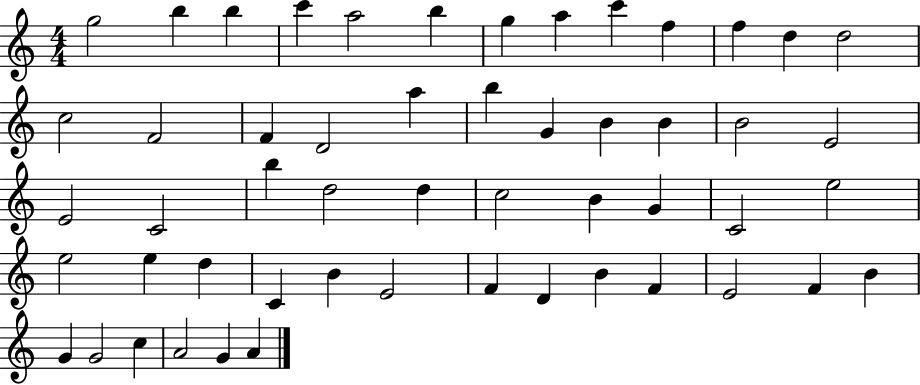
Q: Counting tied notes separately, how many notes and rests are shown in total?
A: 53